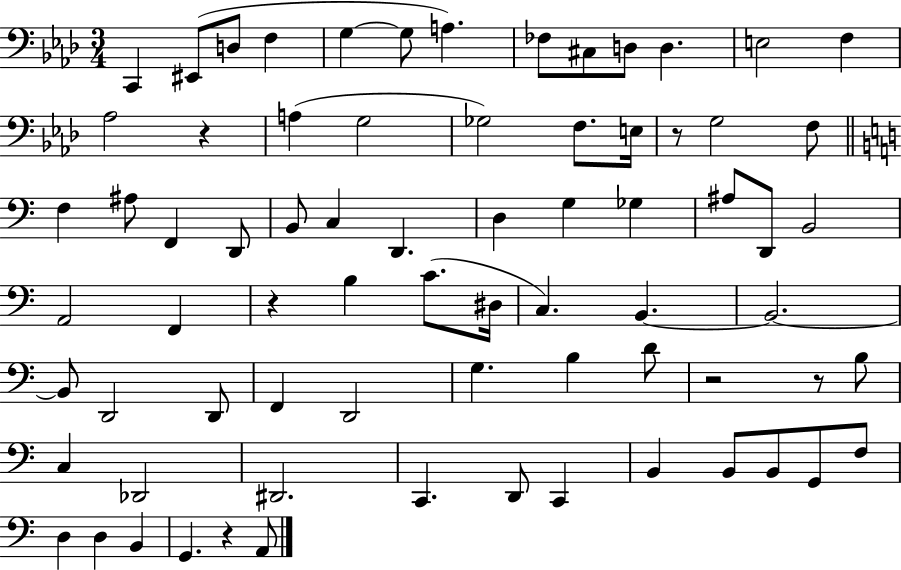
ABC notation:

X:1
T:
M:3/4
L:1/8
K:Ab clef=bass
C,,2 (^E,, =D, F,2 | G,2- G, =A,3) | _F, ^C, =D, =D,3 | =E,4 F,2 |
A,4 z2 | (=A,2 G,4 | _G,4) F,3/2 =E,/2 | z G,4 F, ||
K:C clef=bass
F,2 ^A, F,,2 D,, | B,, C,2 D,,3 | D,2 G,2 _G,2 | ^A, D,, B,,4 |
A,,4 F,,2 | z2 B,2 (C3/2 ^D,/2 | C,3) B,,3- | B,,6- |
B,, D,,4 D,, | F,,2 D,,4 | G,3 B,2 D | z4 z B, |
C,2 _D,,4 | ^D,,6 | C,,3 D,, C,,2 | B,,2 B,, B,, G,, F, |
D,2 D,2 B,,2 | G,,3 z2 A,, |]